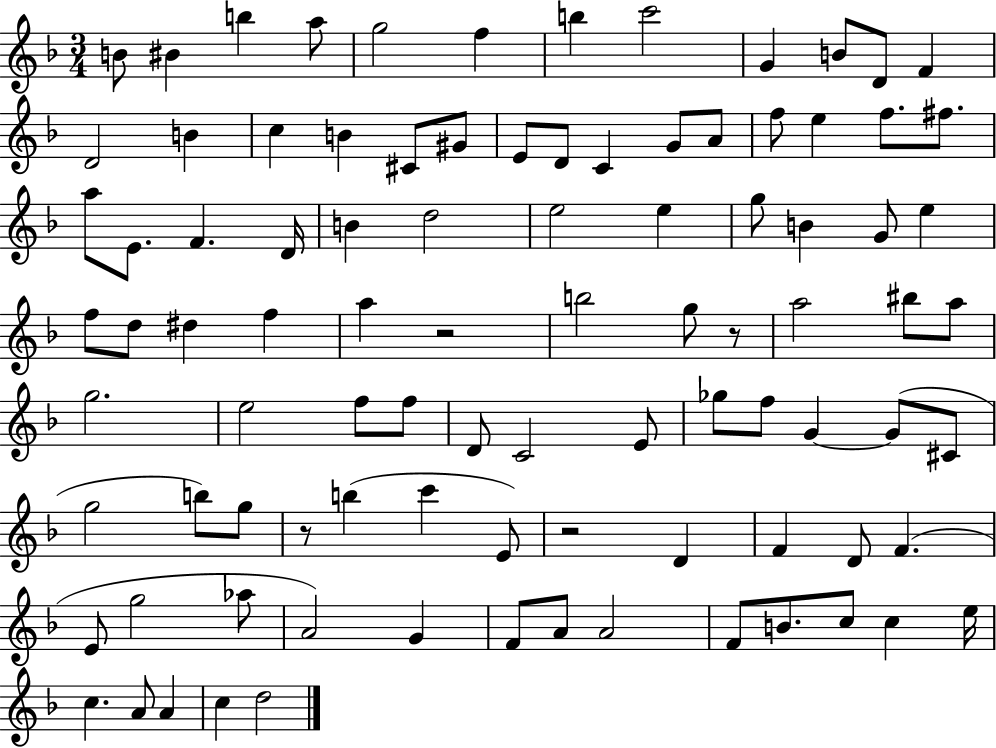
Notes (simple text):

B4/e B#4/q B5/q A5/e G5/h F5/q B5/q C6/h G4/q B4/e D4/e F4/q D4/h B4/q C5/q B4/q C#4/e G#4/e E4/e D4/e C4/q G4/e A4/e F5/e E5/q F5/e. F#5/e. A5/e E4/e. F4/q. D4/s B4/q D5/h E5/h E5/q G5/e B4/q G4/e E5/q F5/e D5/e D#5/q F5/q A5/q R/h B5/h G5/e R/e A5/h B#5/e A5/e G5/h. E5/h F5/e F5/e D4/e C4/h E4/e Gb5/e F5/e G4/q G4/e C#4/e G5/h B5/e G5/e R/e B5/q C6/q E4/e R/h D4/q F4/q D4/e F4/q. E4/e G5/h Ab5/e A4/h G4/q F4/e A4/e A4/h F4/e B4/e. C5/e C5/q E5/s C5/q. A4/e A4/q C5/q D5/h